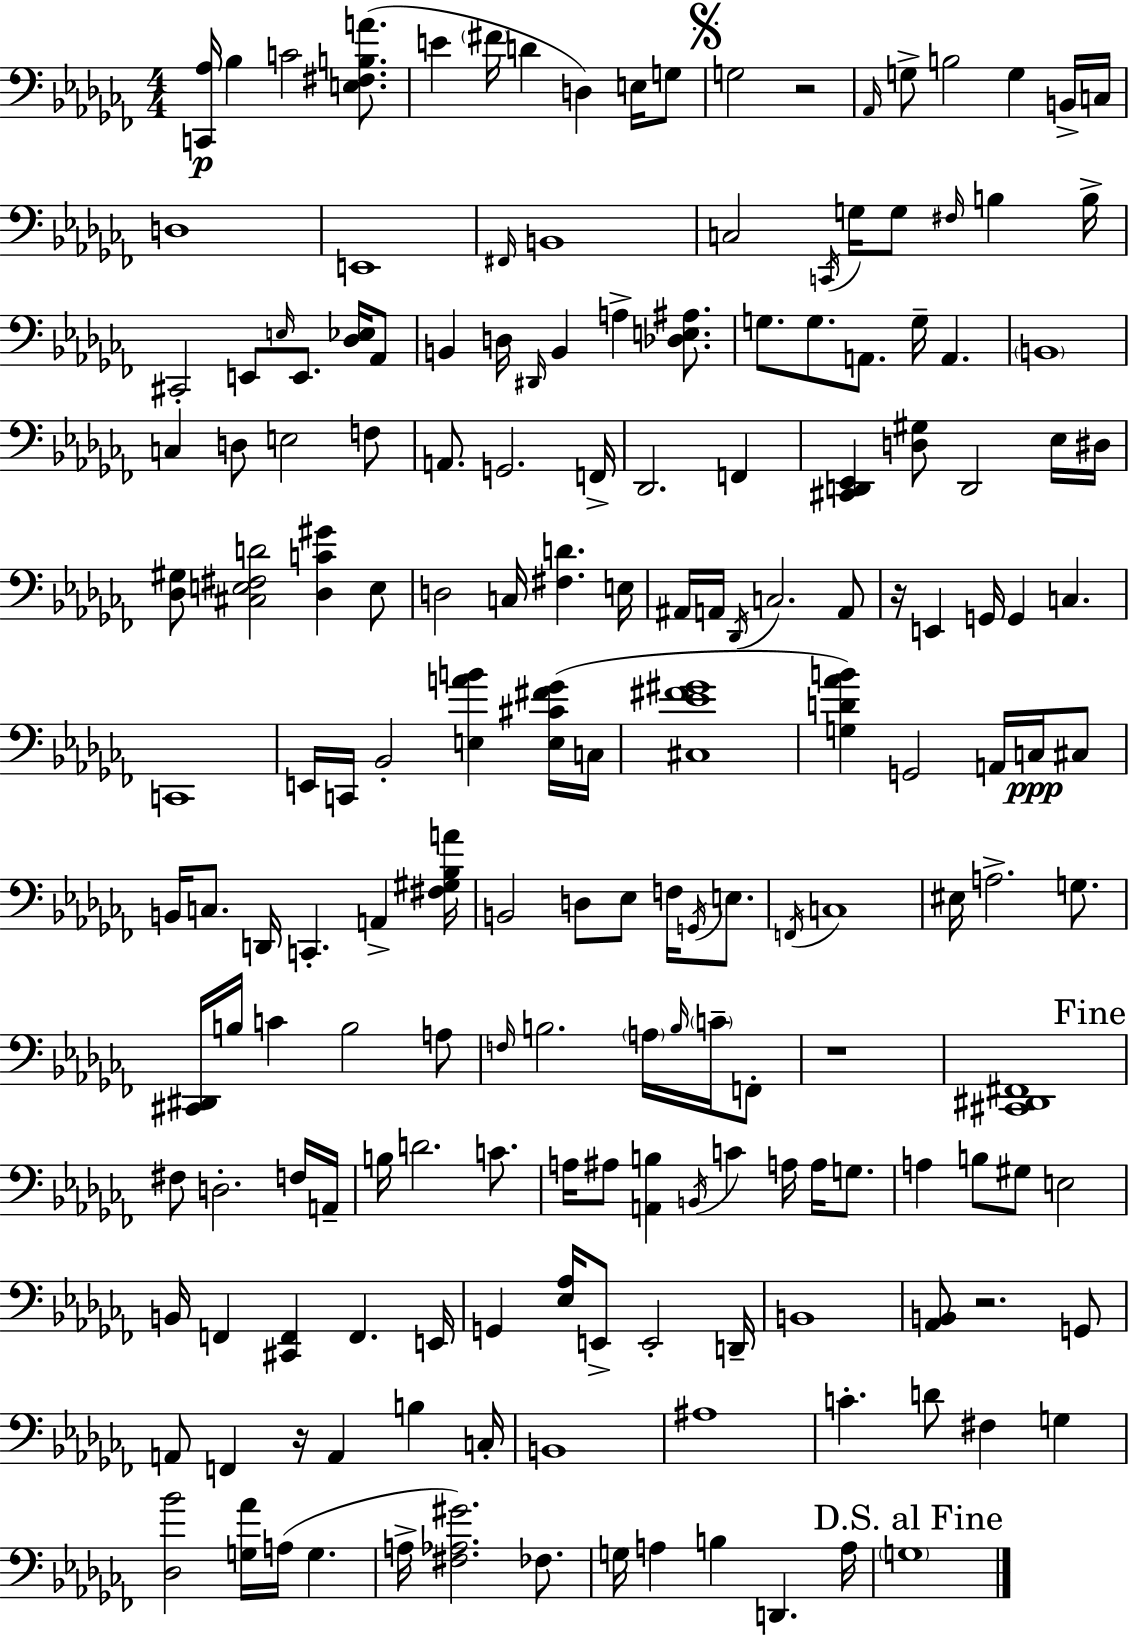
X:1
T:
M:4/4
L:1/8
K:Abm clef=bass
!p![=C,,A,]/2 B,2 =C4 ([=E,^F,=B,=A]3/2 | =E2 ^F/2 =D2 =D,2) =E,/2 =G, !segno!| =G,4 z4 | {A,,/2} !accent!=G, =B,4 =G,2 !accent!=B,,/2 =C,/2 |
=D,8 | =E,,8 | {^F,,/2} =B,,8 | =C,4 {/=C,,/2} =G,/2 =G, {^F,/2} =B,2 !accent!=B,/2 |
.^C,,4 =E,, {=E,/2} =E,,3/2 [D,_E,]/2 A,, | =B,,2 =D,/2 {^D,,/2} =B,,2 !accent!=A,2 [_D,=E,^A,]3/2 | =G,3/2 =G,3/2 =A,,3/2 !tenuto!=G,/2 =A,,3 | =B,,8 |
=C,2 =D, =E,4 =F, | =A,,3/2 =G,,6 !accent!=F,,/2 | D,,6 =F,,2 | [^C,,=D,,E,,]2 [=D,^G,] =D,,4 E,/2 ^D,/2 |
[D,^G,] [^C,=E,^F,=D]4 [_D,=C^G]2 =E, | =D,4 =C,/2 [^F,=D]3 =E,/2 | ^A,,/2 =A,,/2 {/D,,/2} =C,6 =A,, | z/2 =E,,2 =G,,/2 =G,,2 =C,3 |
=C,,8 | =E,,/2 =C,,/2 .B,,4 [=E,=A=B]2 ([=E,^C^FG]/2 =C,/2 | [^C,E^F^G]8 | [=G,=DA=B]2) =G,,4 =A,,/2 !ppp!=C,/2 ^C, |
=B,,/2 =C,3/2 =D,,/2 .=C,,3 !accent!=A,,2 [^F,^G,_B,=A]/2 | =B,,4 =D, E, =F,/2 {/=G,,/2} =E,3/2 | {/=F,,/2} =C,8 | ^E,/2 !accent!=A,6 =G,3/2 |
[^C,,^D,,]/2 =B,/2 =C2 =B,4 =A, | {=F,/2} =B,6 =A,/2 {=B,/2} !tenuto!=C/2 .=F,, | z8 | [^C,,^D,,^F,,]8 "^Fine"|
^F, .=D,6 =F,/2 !tenuto!=A,,/2 | =B,/2 =D6 =C3/2 | =A,/2 ^A, [=A,,=B,]2 {/=B,,/2} =C2 =A,/2 =A,/2 =G,3/2 | =A,2 =B, ^G, =E,4 |
=B,,/2 =F,,2 [^C,,=F,,]2 =F,,3 =E,,/2 | =G,,2 [E,A,]/2 !accent!=E,, .=E,,4 !tenuto!=D,,/2 | =B,,8 | [A,,=B,,] z6 =G,, |
=A,, =F,,2 z/2 =A,,2 =B,2 .=C,/2 | =B,,8 | ^A,8 | .=C3 =D ^F,2 =G,2 |
[D,B]4 [=G,A]/2 (=A,/2 =G,3 | !accent!=A,/2 [^F,_A,^G]6) _F,3/2 | =G,/2 =A,2 =B,2 =D,,3 =A,/2 | =G,8 "^D.S. al Fine"|]